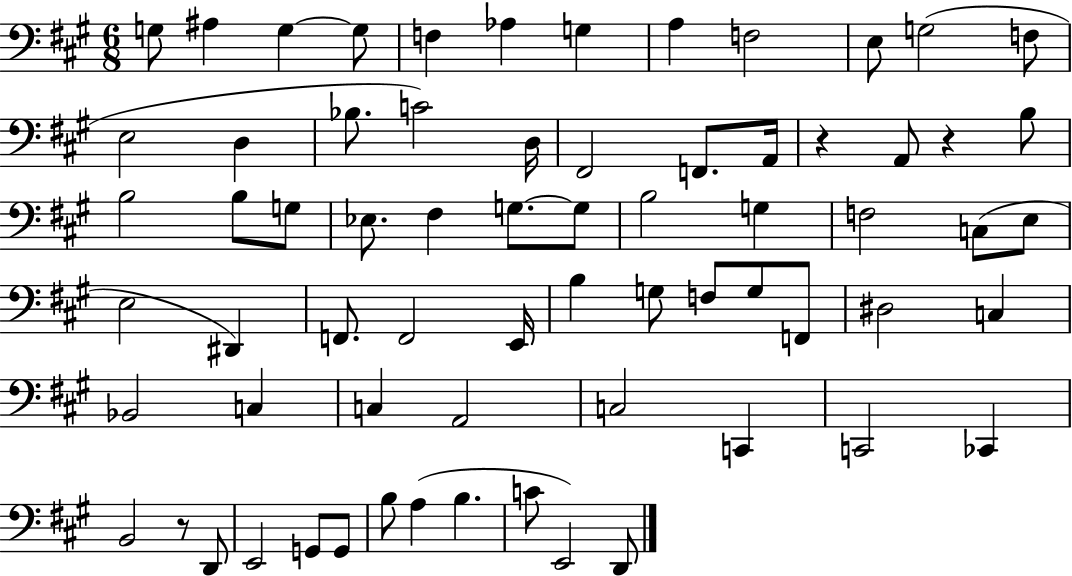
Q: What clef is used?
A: bass